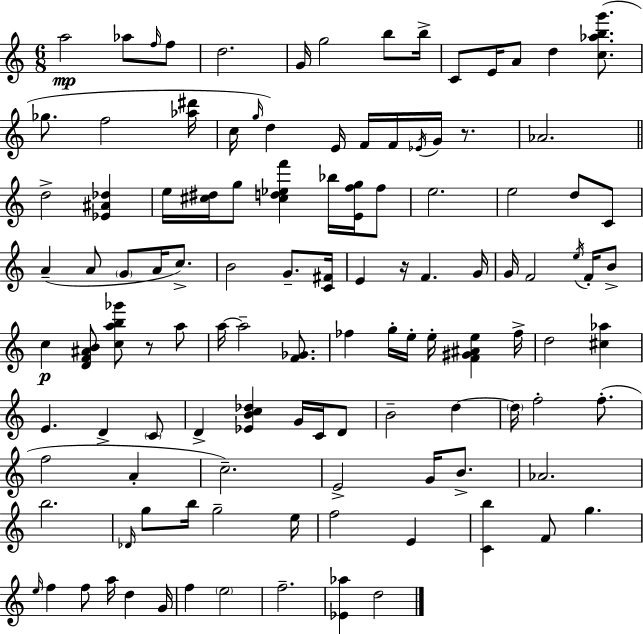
{
  \clef treble
  \numericTimeSignature
  \time 6/8
  \key a \minor
  a''2\mp aes''8 \grace { f''16 } f''8 | d''2. | g'16 g''2 b''8 b''16-> | c'8 e'16 a'8 d''4 <c'' aes'' b'' g'''>8.( | \break ges''8. f''2 <aes'' dis'''>16 | c''16 \grace { g''16 }) d''4 e'16 f'16 f'16 \acciaccatura { ees'16 } g'16 r8. | aes'2. | \bar "||" \break \key c \major d''2-> <ees' ais' des''>4 | e''16 <cis'' dis''>16 g''8 <cis'' d'' ees'' f'''>4 bes''16 <e' f'' g''>16 f''8 | e''2. | e''2 d''8 c'8 | \break a'4--( a'8 \parenthesize g'8 a'16 c''8.->) | b'2 g'8.-- <c' fis'>16 | e'4 r16 f'4. g'16 | g'16 f'2 \acciaccatura { e''16 } f'16-. b'8-> | \break c''4\p <d' f' ais' b'>8 <c'' a'' b'' ges'''>8 r8 a''8 | a''16~ a''2-- <f' ges'>8. | fes''4 g''16-. e''16-. e''16-. <f' gis' ais' e''>4 fes''16-> | d''2 <cis'' aes''>4 | \break e'4. d'4-> \parenthesize c'8 | d'4-> <ees' b' c'' des''>4 g'16 c'16 d'8 | b'2-- d''4~ | \parenthesize d''16 f''2-. f''8.-.( | \break f''2 a'4-. | c''2.--) | e'2-> g'16 b'8.-> | aes'2. | \break b''2. | \grace { des'16 } g''8 b''16 g''2-- e''16 | f''2 e'4 | <c' b''>4 f'8 g''4. | \break \grace { e''16 } f''4 f''8 a''16 d''4 g'16 | f''4 \parenthesize e''2 | f''2.-- | <ees' aes''>4 d''2 | \break \bar "|."
}